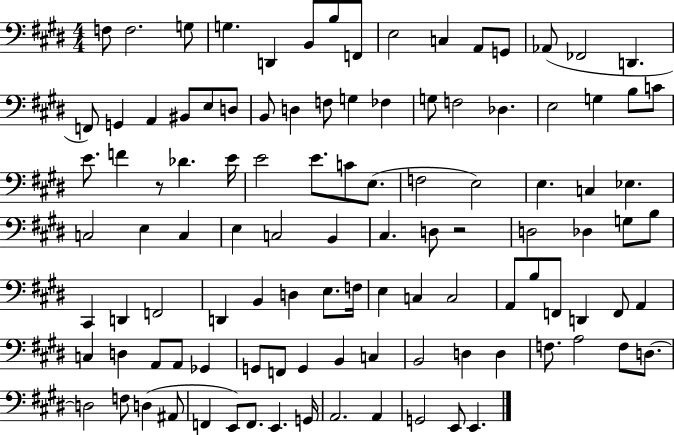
{
  \clef bass
  \numericTimeSignature
  \time 4/4
  \key e \major
  f8 f2. g8 | g4. d,4 b,8 b8 f,8 | e2 c4 a,8 g,8 | aes,8( fes,2 d,4. | \break f,8) g,4 a,4 bis,8 e8 d8 | b,8 d4 f8 g4 fes4 | g8 f2 des4. | e2 g4 b8 c'8 | \break e'8. f'4 r8 des'4. e'16 | e'2 e'8. c'8 e8.( | f2 e2) | e4. c4 ees4. | \break c2 e4 c4 | e4 c2 b,4 | cis4. d8 r2 | d2 des4 g8 b8 | \break cis,4 d,4 f,2 | d,4 b,4 d4 e8. f16 | e4 c4 c2 | a,8 b8 f,8 d,4 f,8 a,4 | \break c4 d4 a,8 a,8 ges,4 | g,8 f,8 g,4 b,4 c4 | b,2 d4 d4 | f8. a2 f8 d8.~ | \break d2 f8 d4( ais,8 | f,4 e,8) f,8. e,4. g,16 | a,2. a,4 | g,2 e,8 e,4. | \break \bar "|."
}